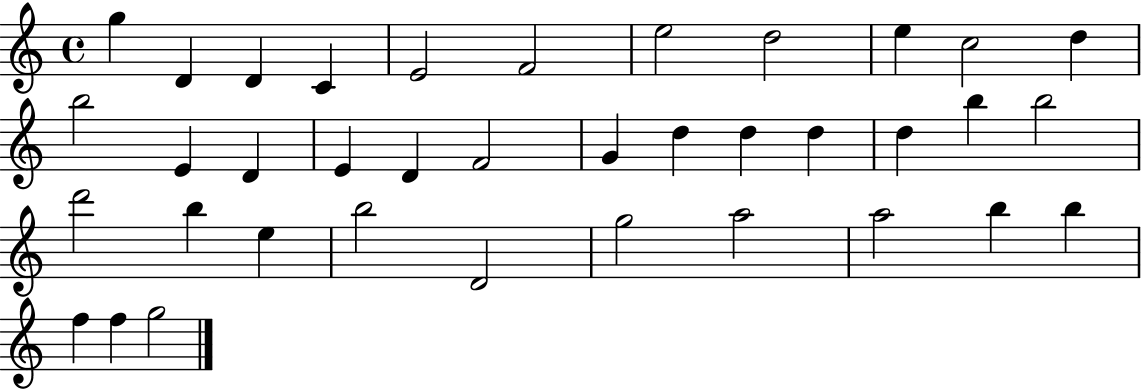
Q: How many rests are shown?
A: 0